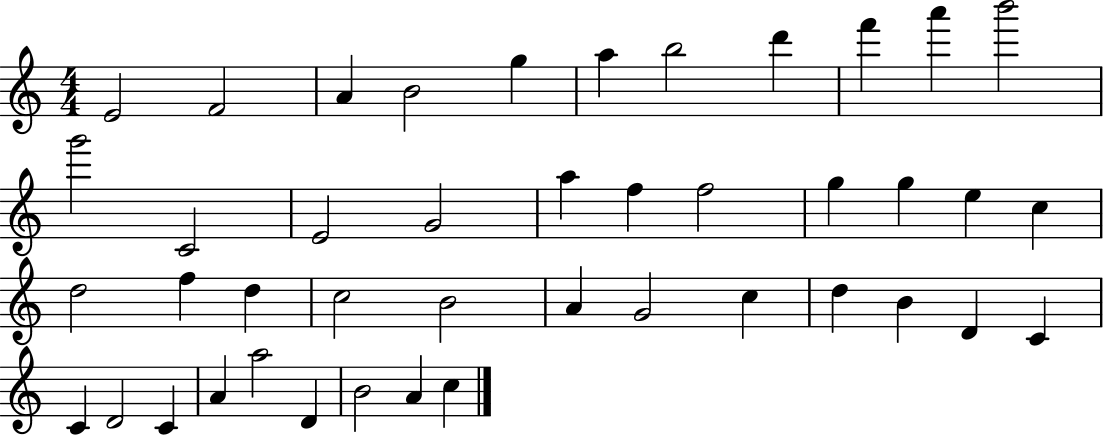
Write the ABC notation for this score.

X:1
T:
M:4/4
L:1/8
K:C
E4 F4 | A2 B4 g2 | a2 b4 d'2 | f'2 a'2 b'4 |
g'4 C4 | E4 G4 | a2 f2 f4 | g2 g2 e2 c2 |
d4 f2 d2 | c4 B4 | A2 G4 c2 | d2 B2 D2 C2 |
C2 D4 C2 | A2 a4 D2 | B4 A2 c2 |]